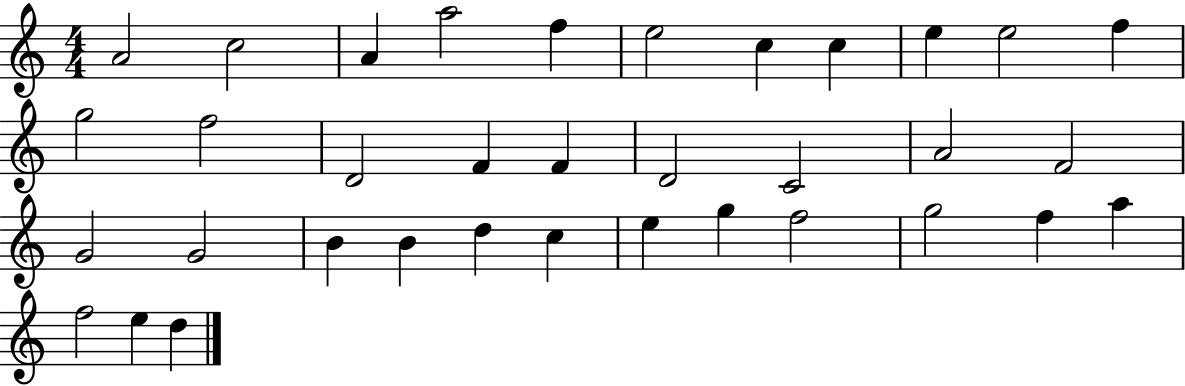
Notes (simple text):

A4/h C5/h A4/q A5/h F5/q E5/h C5/q C5/q E5/q E5/h F5/q G5/h F5/h D4/h F4/q F4/q D4/h C4/h A4/h F4/h G4/h G4/h B4/q B4/q D5/q C5/q E5/q G5/q F5/h G5/h F5/q A5/q F5/h E5/q D5/q